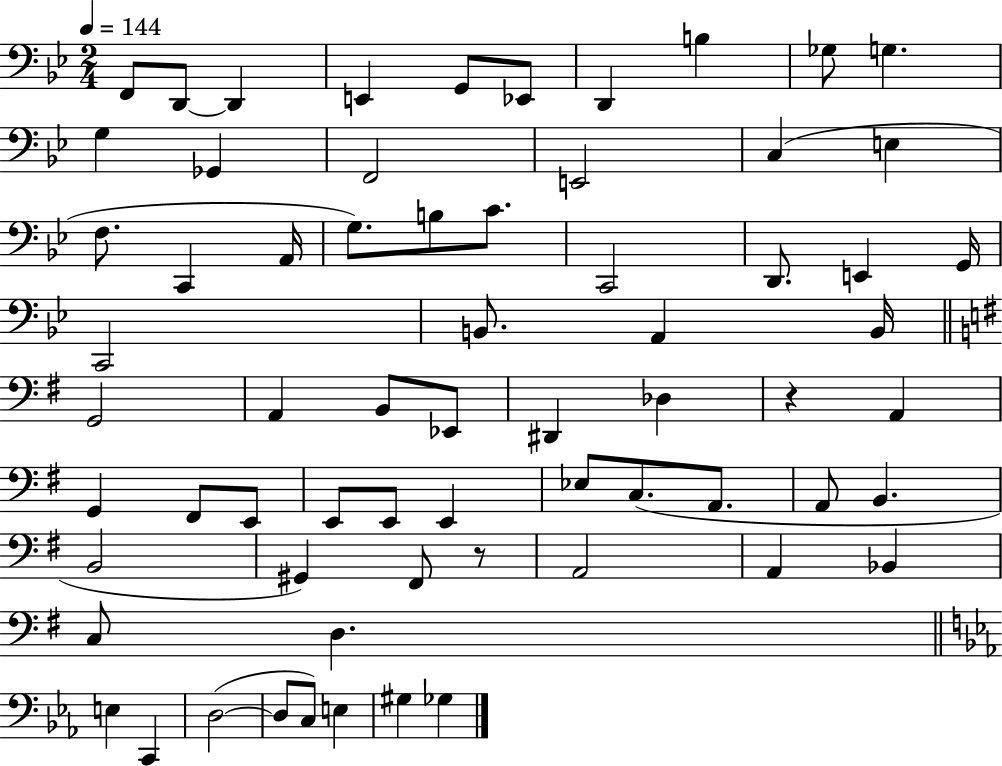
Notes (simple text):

F2/e D2/e D2/q E2/q G2/e Eb2/e D2/q B3/q Gb3/e G3/q. G3/q Gb2/q F2/h E2/h C3/q E3/q F3/e. C2/q A2/s G3/e. B3/e C4/e. C2/h D2/e. E2/q G2/s C2/h B2/e. A2/q B2/s G2/h A2/q B2/e Eb2/e D#2/q Db3/q R/q A2/q G2/q F#2/e E2/e E2/e E2/e E2/q Eb3/e C3/e. A2/e. A2/e B2/q. B2/h G#2/q F#2/e R/e A2/h A2/q Bb2/q C3/e D3/q. E3/q C2/q D3/h D3/e C3/e E3/q G#3/q Gb3/q